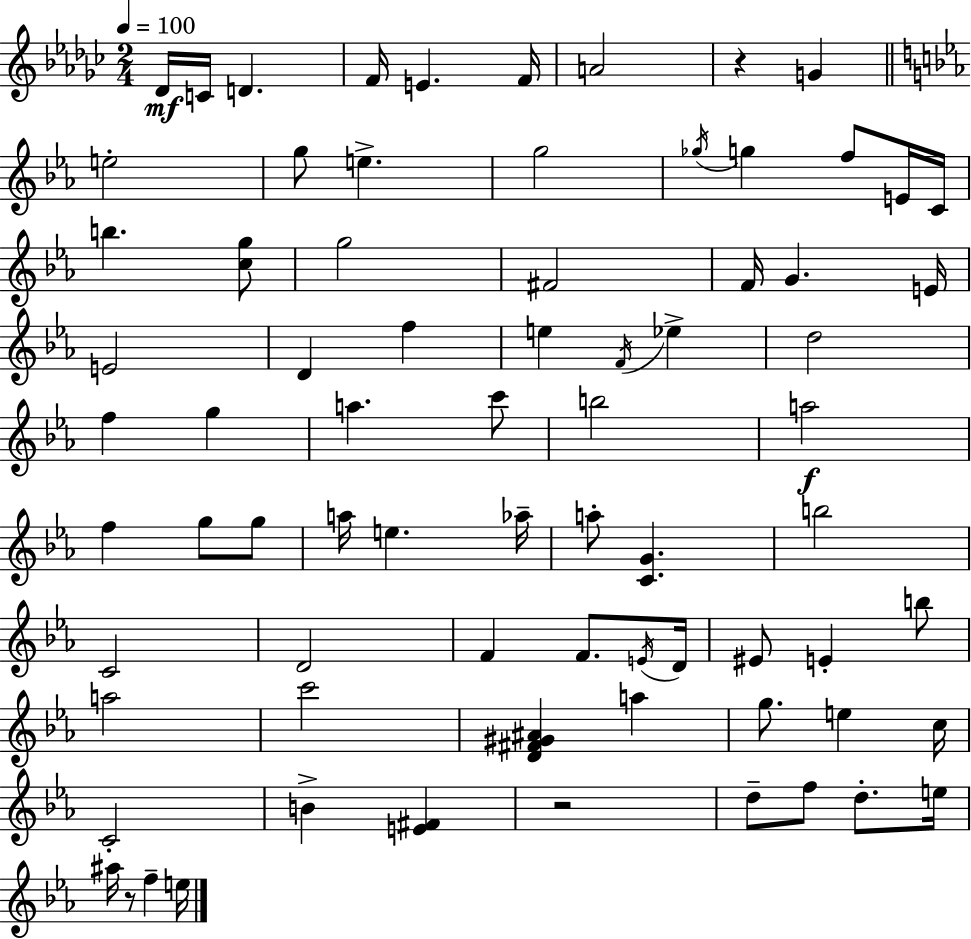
Db4/s C4/s D4/q. F4/s E4/q. F4/s A4/h R/q G4/q E5/h G5/e E5/q. G5/h {Gb5/s} G5/q F5/e E4/s C4/s B5/q. [C5,G5]/e G5/h F#4/h F4/s G4/q. E4/s E4/h D4/q F5/q E5/q {F4/s} Eb5/q D5/h F5/q G5/q A5/q. C6/e B5/h A5/h F5/q G5/e G5/e A5/s E5/q. Ab5/s A5/e [C4,G4]/q. B5/h C4/h D4/h F4/q F4/e. {E4/s} D4/s E#4/e E4/q B5/e A5/h C6/h [D4,F#4,G#4,A#4]/q A5/q G5/e. E5/q C5/s C4/h B4/q [E4,F#4]/q R/h D5/e F5/e D5/e. E5/s A#5/s R/e F5/q E5/s